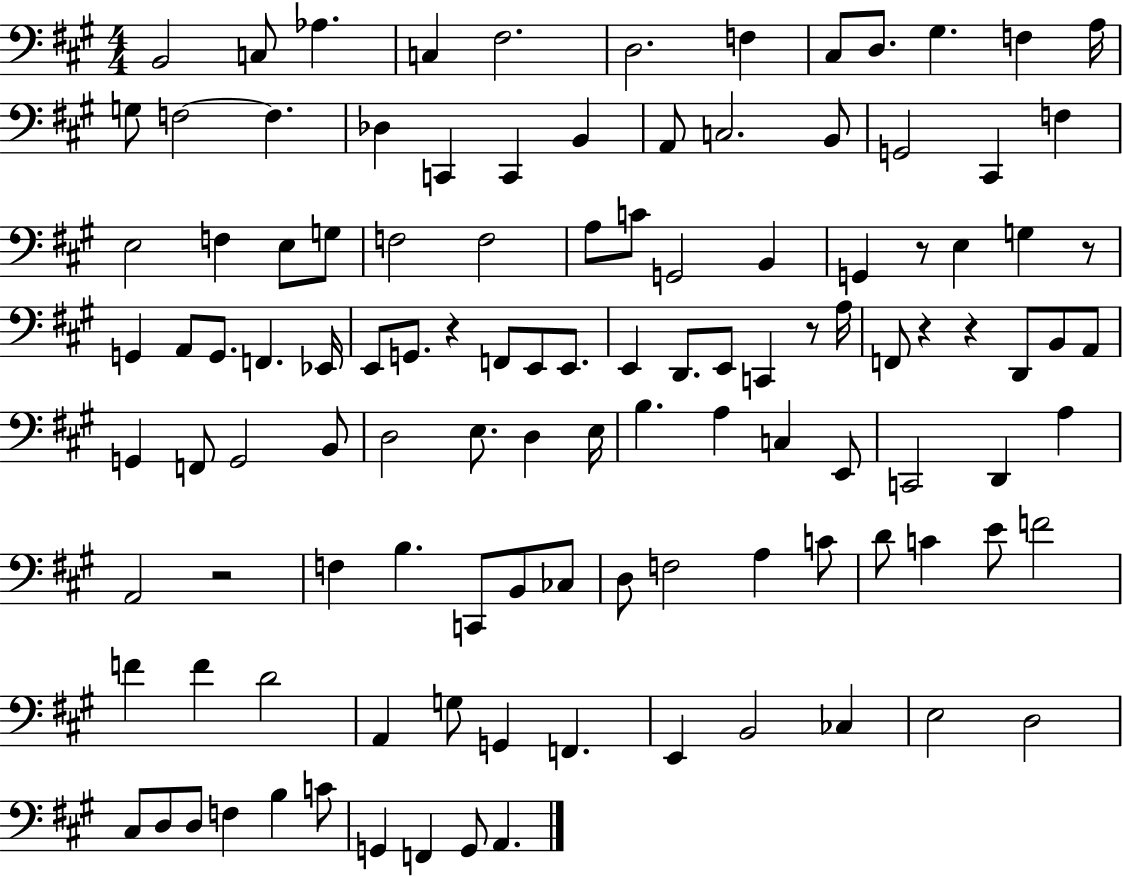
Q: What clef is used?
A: bass